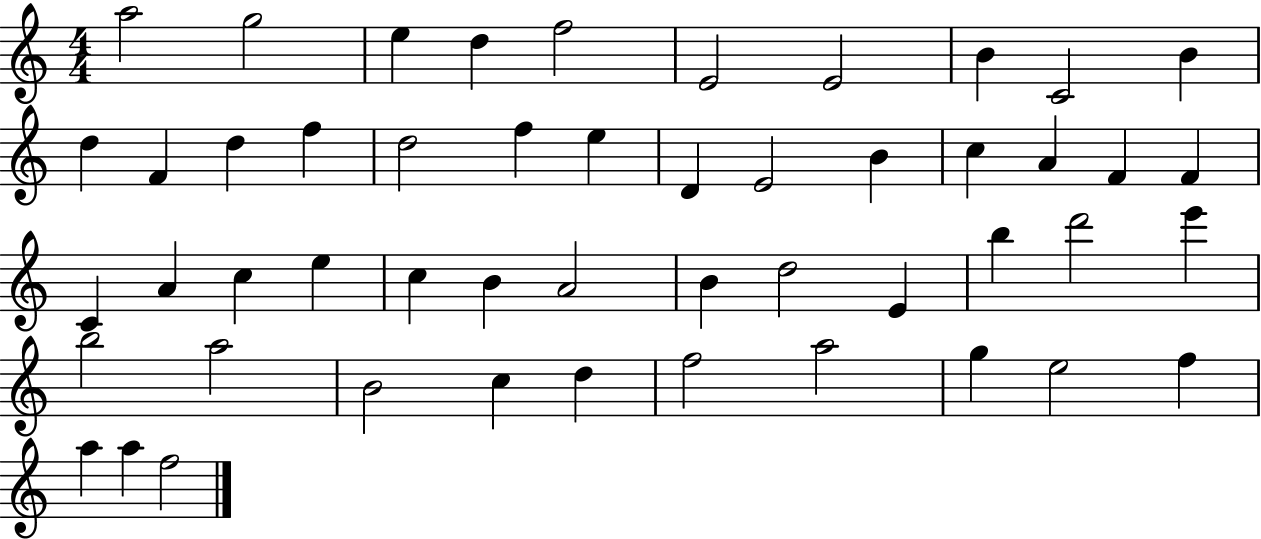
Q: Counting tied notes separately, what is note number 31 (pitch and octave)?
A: A4